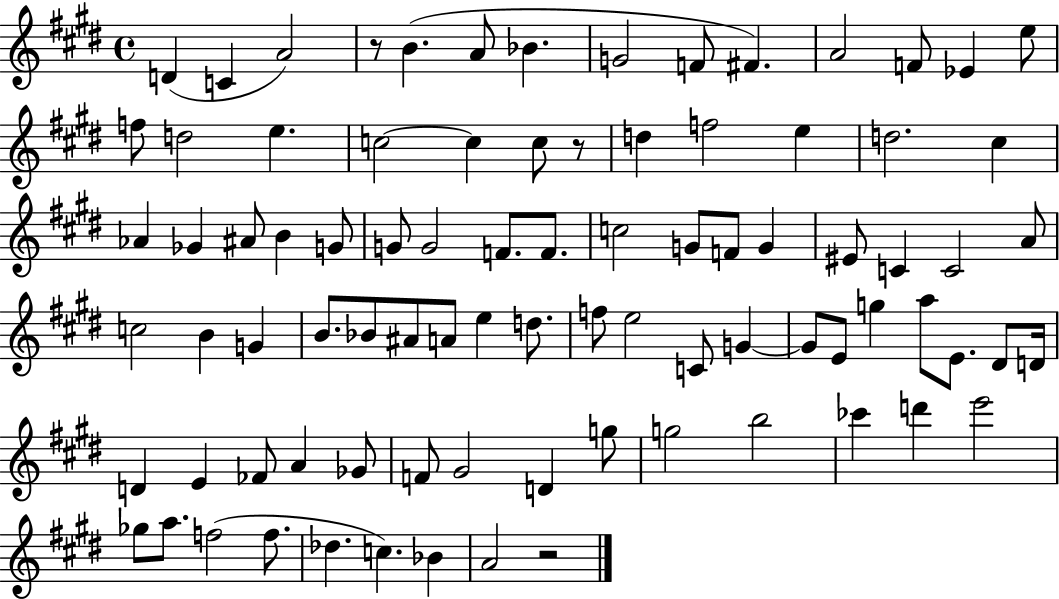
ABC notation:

X:1
T:
M:C
L:1/8
K:E
(=D2 =C2 A4) | z (B3 A _B3 | =G4 =F ^F3) | A4 =F _E2 =e |
=f =d4 e3 | =c4- =c2 =c z | =d2 =f4 e2 | =d6 c2 |
_A2 _G2 ^A B2 =G | =G =G4 =F3/2 =F3/2 | =c4 =G =F =G2 | ^E =C2 =C4 A |
=c4 B2 =G2 | B3/2 _B ^A =A e2 =d3/2 | =f e4 =C =G2- | =G E =g2 a E3/2 D =D/2 |
=D2 E2 _F A2 _G | =F G4 =D2 =g | =g4 b4 | _c'2 =d'2 e'4 |
_g a3/2 (=f4 =f3/2 | _d3 =c3) _B2 | A4 z4 |]